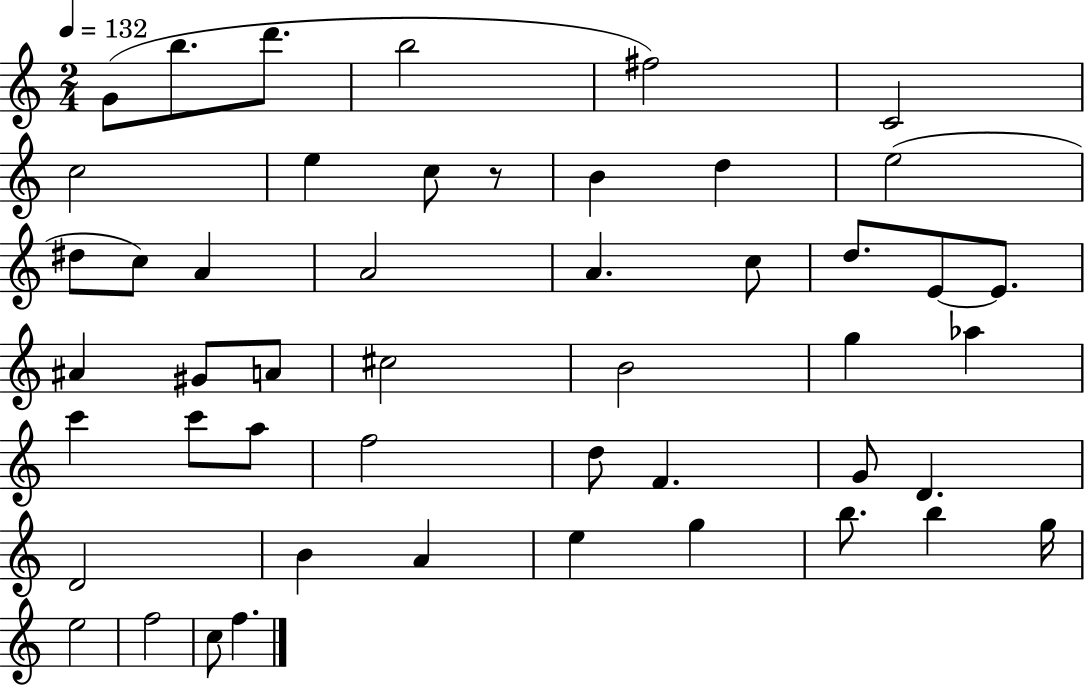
G4/e B5/e. D6/e. B5/h F#5/h C4/h C5/h E5/q C5/e R/e B4/q D5/q E5/h D#5/e C5/e A4/q A4/h A4/q. C5/e D5/e. E4/e E4/e. A#4/q G#4/e A4/e C#5/h B4/h G5/q Ab5/q C6/q C6/e A5/e F5/h D5/e F4/q. G4/e D4/q. D4/h B4/q A4/q E5/q G5/q B5/e. B5/q G5/s E5/h F5/h C5/e F5/q.